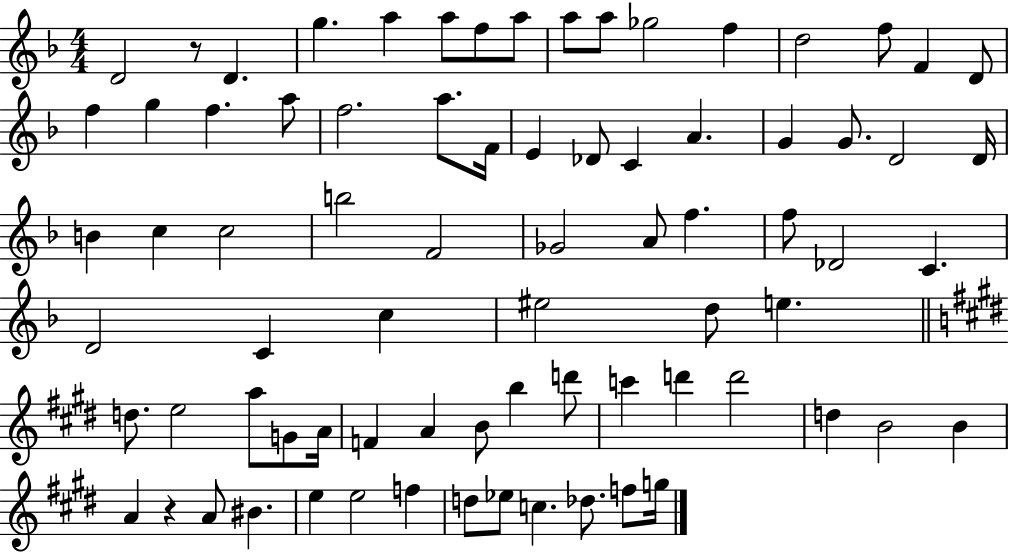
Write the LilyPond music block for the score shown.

{
  \clef treble
  \numericTimeSignature
  \time 4/4
  \key f \major
  d'2 r8 d'4. | g''4. a''4 a''8 f''8 a''8 | a''8 a''8 ges''2 f''4 | d''2 f''8 f'4 d'8 | \break f''4 g''4 f''4. a''8 | f''2. a''8. f'16 | e'4 des'8 c'4 a'4. | g'4 g'8. d'2 d'16 | \break b'4 c''4 c''2 | b''2 f'2 | ges'2 a'8 f''4. | f''8 des'2 c'4. | \break d'2 c'4 c''4 | eis''2 d''8 e''4. | \bar "||" \break \key e \major d''8. e''2 a''8 g'8 a'16 | f'4 a'4 b'8 b''4 d'''8 | c'''4 d'''4 d'''2 | d''4 b'2 b'4 | \break a'4 r4 a'8 bis'4. | e''4 e''2 f''4 | d''8 ees''8 c''4. des''8. f''8 g''16 | \bar "|."
}